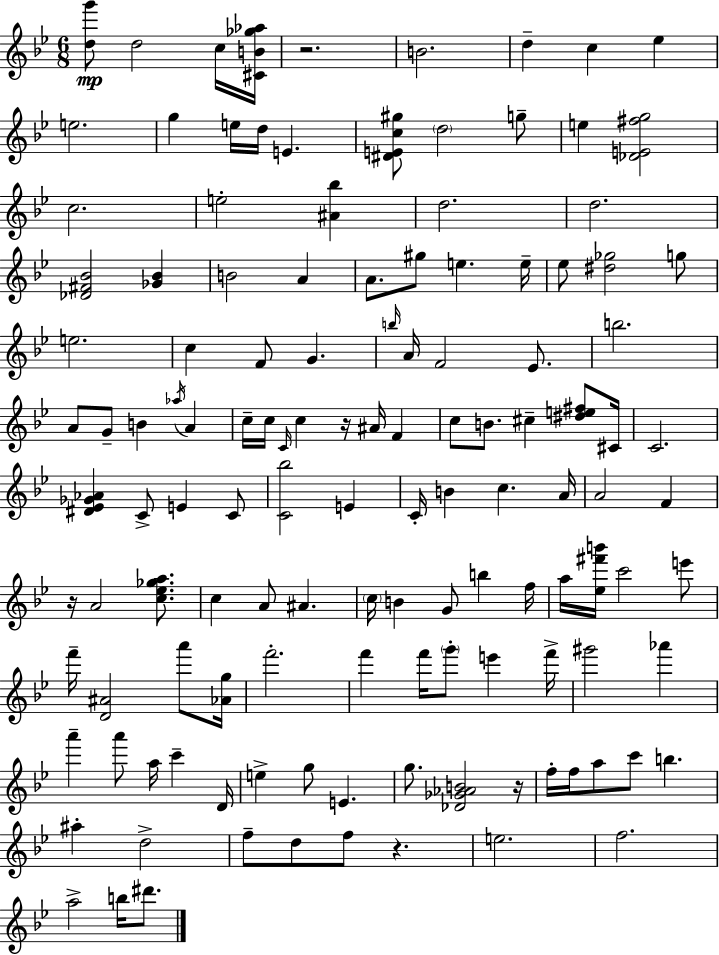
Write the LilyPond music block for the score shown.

{
  \clef treble
  \numericTimeSignature
  \time 6/8
  \key bes \major
  <d'' g'''>8\mp d''2 c''16 <cis' b' ges'' aes''>16 | r2. | b'2. | d''4-- c''4 ees''4 | \break e''2. | g''4 e''16 d''16 e'4. | <dis' e' c'' gis''>8 \parenthesize d''2 g''8-- | e''4 <des' e' fis'' g''>2 | \break c''2. | e''2-. <ais' bes''>4 | d''2. | d''2. | \break <des' fis' bes'>2 <ges' bes'>4 | b'2 a'4 | a'8. gis''8 e''4. e''16-- | ees''8 <dis'' ges''>2 g''8 | \break e''2. | c''4 f'8 g'4. | \grace { b''16 } a'16 f'2 ees'8. | b''2. | \break a'8 g'8-- b'4 \acciaccatura { aes''16 } a'4 | c''16-- c''16 \grace { c'16 } c''4 r16 ais'16 f'4 | c''8 b'8. cis''4-- <dis'' e'' fis''>8 cis'16 | c'2. | \break <dis' ees' ges' aes'>4 c'8-> e'4 c'8 | <c' bes''>2 e'4 | c'16-. b'4 c''4. a'16 | a'2 f'4 | \break r16 a'2 <c'' ees'' ges'' a''>8. | c''4 a'8 ais'4. | \parenthesize c''16 b'4 g'8 b''4 f''16 | a''16 <ees'' fis''' b'''>16 c'''2 e'''8 | \break f'''16-- <d' ais'>2 a'''8 <aes' g''>16 | f'''2.-. | f'''4 f'''16 \parenthesize g'''8-. e'''4 f'''16-> | gis'''2 aes'''4 | \break a'''4-- a'''8 a''16 c'''4-- d'16 | e''4-> g''8 e'4. | g''8. <des' ges' aes' b'>2 r16 | f''16-. f''16 a''8 c'''8 b''4. | \break ais''4-. d''2-> | f''8-- d''8 f''8 r4. | e''2. | f''2. | \break a''2-> b''16 dis'''8. | \bar "|."
}